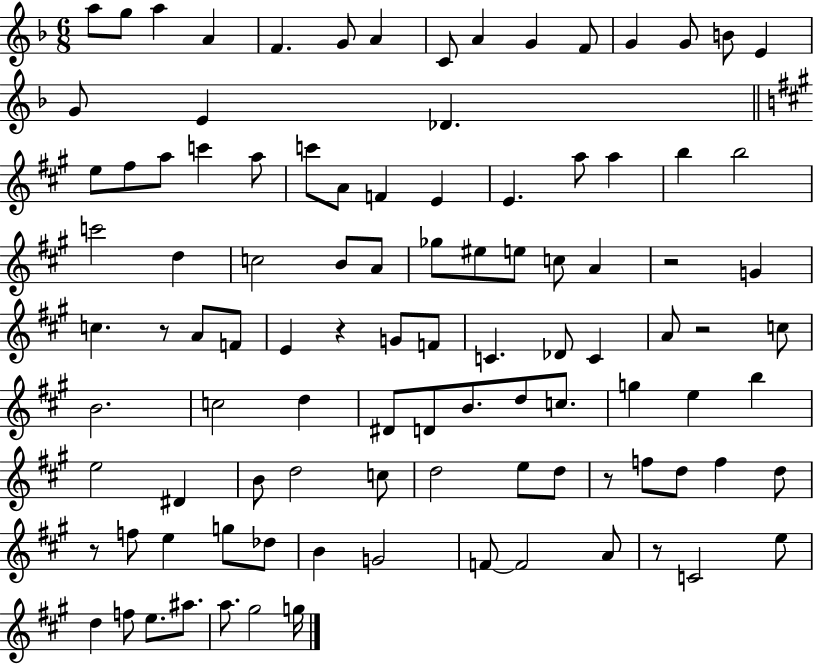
{
  \clef treble
  \numericTimeSignature
  \time 6/8
  \key f \major
  a''8 g''8 a''4 a'4 | f'4. g'8 a'4 | c'8 a'4 g'4 f'8 | g'4 g'8 b'8 e'4 | \break g'8 e'4 des'4. | \bar "||" \break \key a \major e''8 fis''8 a''8 c'''4 a''8 | c'''8 a'8 f'4 e'4 | e'4. a''8 a''4 | b''4 b''2 | \break c'''2 d''4 | c''2 b'8 a'8 | ges''8 eis''8 e''8 c''8 a'4 | r2 g'4 | \break c''4. r8 a'8 f'8 | e'4 r4 g'8 f'8 | c'4. des'8 c'4 | a'8 r2 c''8 | \break b'2. | c''2 d''4 | dis'8 d'8 b'8. d''8 c''8. | g''4 e''4 b''4 | \break e''2 dis'4 | b'8 d''2 c''8 | d''2 e''8 d''8 | r8 f''8 d''8 f''4 d''8 | \break r8 f''8 e''4 g''8 des''8 | b'4 g'2 | f'8~ f'2 a'8 | r8 c'2 e''8 | \break d''4 f''8 e''8. ais''8. | a''8. gis''2 g''16 | \bar "|."
}